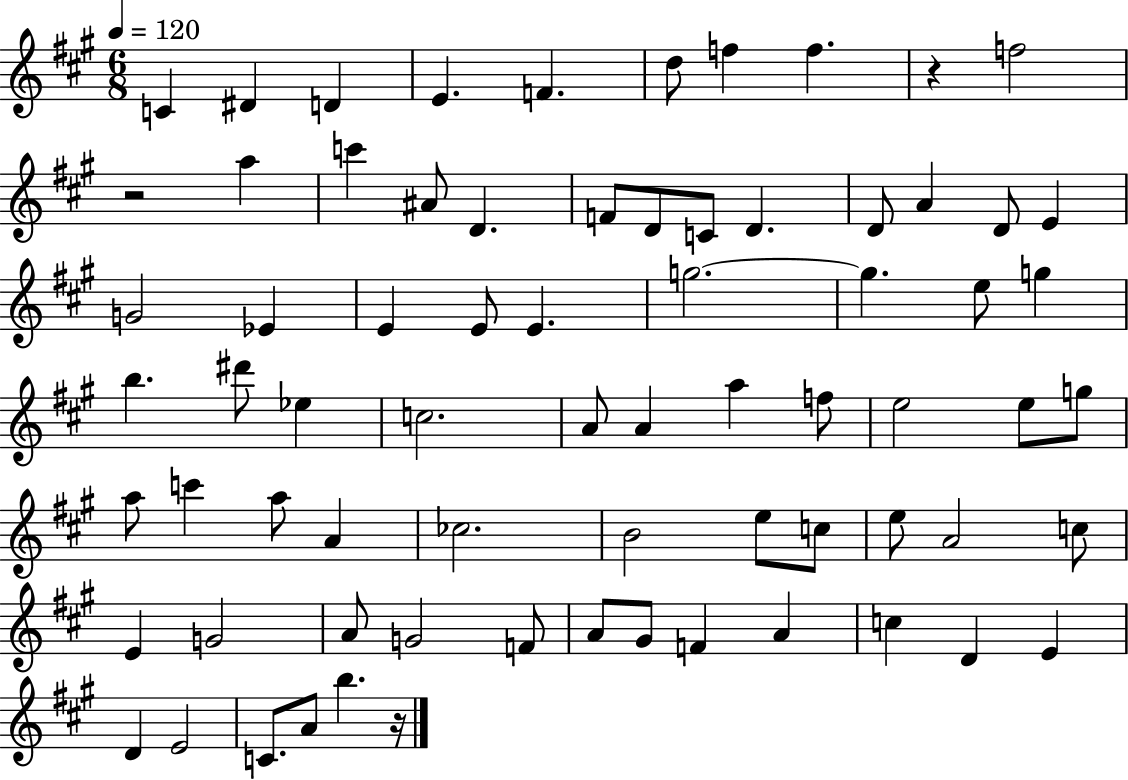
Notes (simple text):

C4/q D#4/q D4/q E4/q. F4/q. D5/e F5/q F5/q. R/q F5/h R/h A5/q C6/q A#4/e D4/q. F4/e D4/e C4/e D4/q. D4/e A4/q D4/e E4/q G4/h Eb4/q E4/q E4/e E4/q. G5/h. G5/q. E5/e G5/q B5/q. D#6/e Eb5/q C5/h. A4/e A4/q A5/q F5/e E5/h E5/e G5/e A5/e C6/q A5/e A4/q Cb5/h. B4/h E5/e C5/e E5/e A4/h C5/e E4/q G4/h A4/e G4/h F4/e A4/e G#4/e F4/q A4/q C5/q D4/q E4/q D4/q E4/h C4/e. A4/e B5/q. R/s